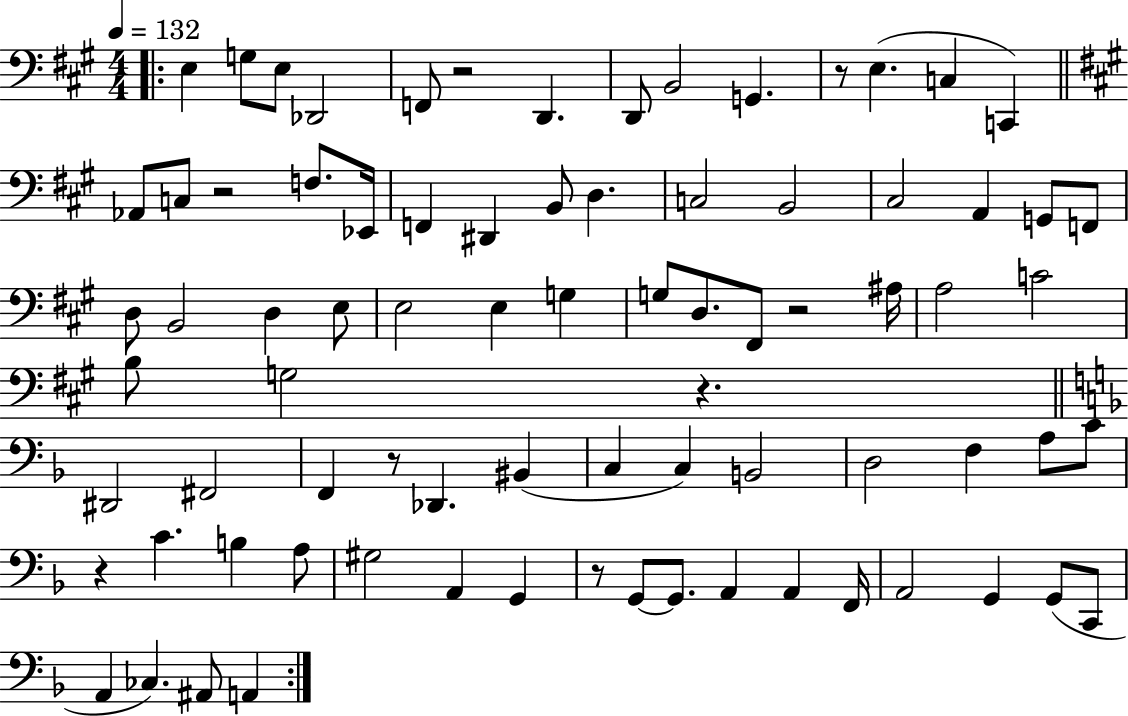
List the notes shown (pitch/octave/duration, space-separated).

E3/q G3/e E3/e Db2/h F2/e R/h D2/q. D2/e B2/h G2/q. R/e E3/q. C3/q C2/q Ab2/e C3/e R/h F3/e. Eb2/s F2/q D#2/q B2/e D3/q. C3/h B2/h C#3/h A2/q G2/e F2/e D3/e B2/h D3/q E3/e E3/h E3/q G3/q G3/e D3/e. F#2/e R/h A#3/s A3/h C4/h B3/e G3/h R/q. D#2/h F#2/h F2/q R/e Db2/q. B#2/q C3/q C3/q B2/h D3/h F3/q A3/e C4/e R/q C4/q. B3/q A3/e G#3/h A2/q G2/q R/e G2/e G2/e. A2/q A2/q F2/s A2/h G2/q G2/e C2/e A2/q Cb3/q. A#2/e A2/q